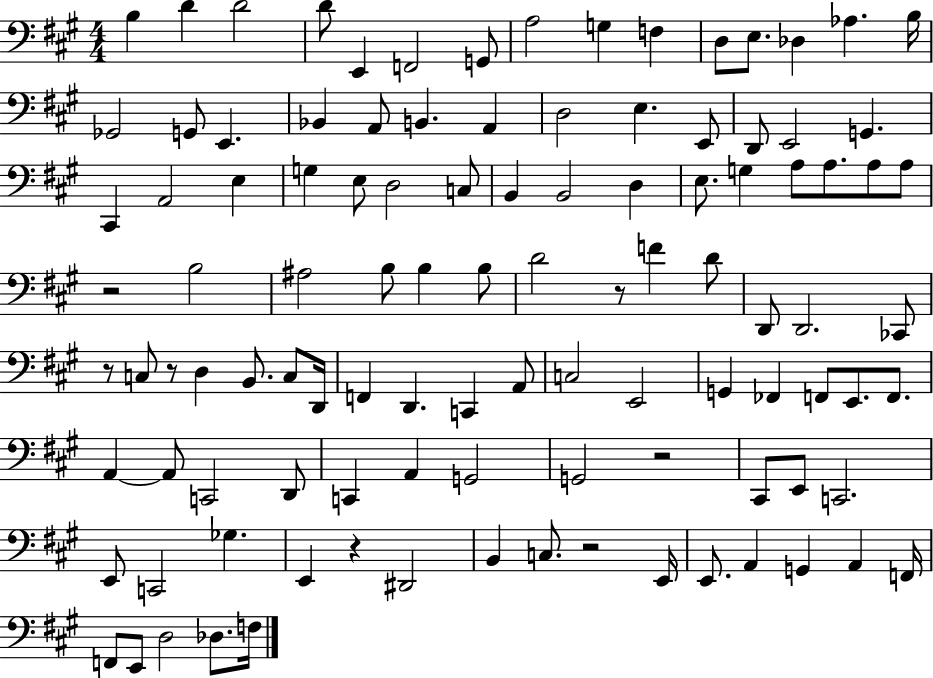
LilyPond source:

{
  \clef bass
  \numericTimeSignature
  \time 4/4
  \key a \major
  b4 d'4 d'2 | d'8 e,4 f,2 g,8 | a2 g4 f4 | d8 e8. des4 aes4. b16 | \break ges,2 g,8 e,4. | bes,4 a,8 b,4. a,4 | d2 e4. e,8 | d,8 e,2 g,4. | \break cis,4 a,2 e4 | g4 e8 d2 c8 | b,4 b,2 d4 | e8. g4 a8 a8. a8 a8 | \break r2 b2 | ais2 b8 b4 b8 | d'2 r8 f'4 d'8 | d,8 d,2. ces,8 | \break r8 c8 r8 d4 b,8. c8 d,16 | f,4 d,4. c,4 a,8 | c2 e,2 | g,4 fes,4 f,8 e,8. f,8. | \break a,4~ a,8 c,2 d,8 | c,4 a,4 g,2 | g,2 r2 | cis,8 e,8 c,2. | \break e,8 c,2 ges4. | e,4 r4 dis,2 | b,4 c8. r2 e,16 | e,8. a,4 g,4 a,4 f,16 | \break f,8 e,8 d2 des8. f16 | \bar "|."
}